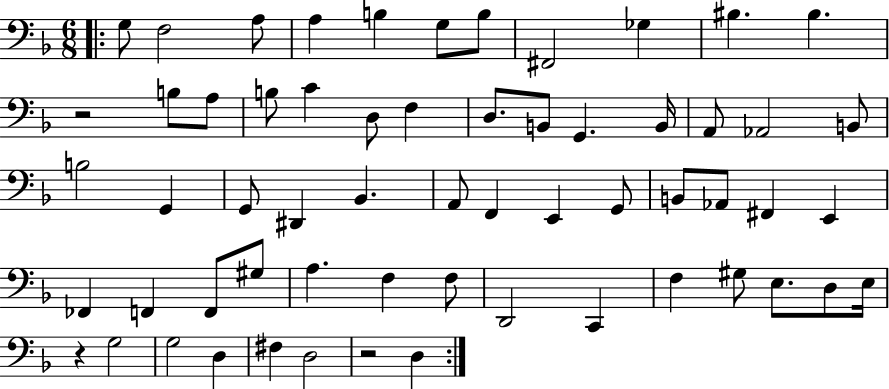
{
  \clef bass
  \numericTimeSignature
  \time 6/8
  \key f \major
  \repeat volta 2 { \bar ".|:" g8 f2 a8 | a4 b4 g8 b8 | fis,2 ges4 | bis4. bis4. | \break r2 b8 a8 | b8 c'4 d8 f4 | d8. b,8 g,4. b,16 | a,8 aes,2 b,8 | \break b2 g,4 | g,8 dis,4 bes,4. | a,8 f,4 e,4 g,8 | b,8 aes,8 fis,4 e,4 | \break fes,4 f,4 f,8 gis8 | a4. f4 f8 | d,2 c,4 | f4 gis8 e8. d8 e16 | \break r4 g2 | g2 d4 | fis4 d2 | r2 d4 | \break }
}